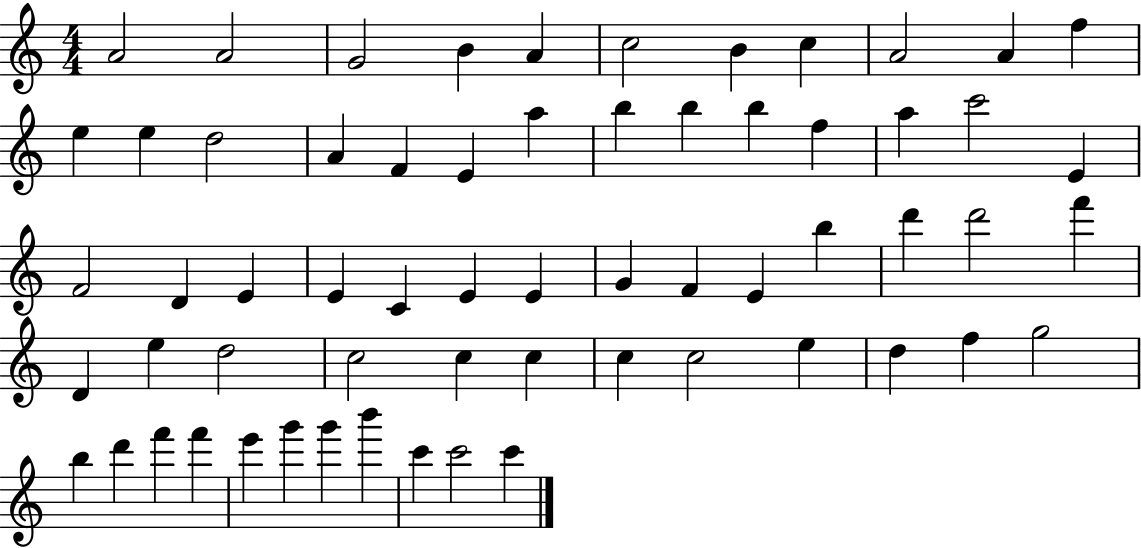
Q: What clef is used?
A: treble